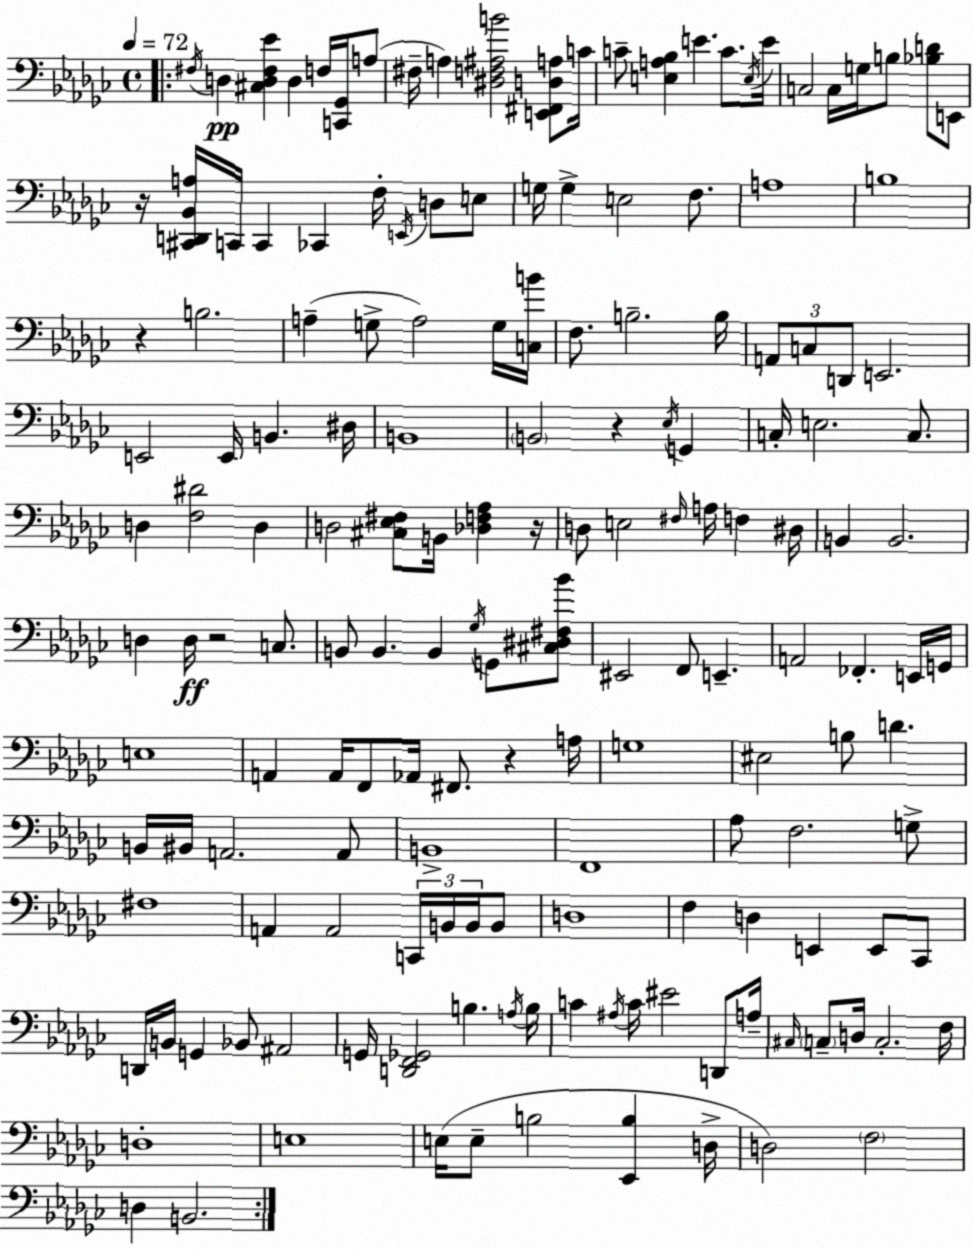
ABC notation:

X:1
T:
M:C
L:1/8
Q:1/4=72
K:Ebm clef=bass
|: {/^F,/2} !pp!=D,2 [^C,=D,^F,E]2 =D,2 =F,/2 [=C,,G,,]/2 (=A, | !tenuto!^F,/2 =A,2) [^D,=F,^A,=B]4 [=E,,^F,,=D,=A,] =C/2 | !tenuto!=C [=E,=A,B,]2 =E3 =C3/2 {/=E,/2} =E/2 | =C,4 =C,/2 =G,/2 =B, [_B,=D] =E,, |
z/2 [^C,,=D,,B,,=A,]/2 =C,,/2 =C,,2 _C,,2 .F,/2 {/=E,,/2} =D, =E, | =G,/2 !accent!=G,2 =E,4 F,3/2 | =A,8 | =B,8 |
z2 =B,6 | (!tenuto!=A,2 !accent!=G, =A,4) =G,/2 [=C,=B]/2 | F,3/2 !tenuto!=B,6 =B,/2 | (3=A,, =C, =D,, =E,,6 |
=E,,4 =E,,/2 =B,,3 ^D,/2 | =B,,8 | =B,,4 z2 {/E,/2} =G,,2 | .=C,/2 =E,6 =C,3/2 |
=D,2 [F,^D]4 =D,2 | =D,4 [^C,E,^F,] =B,,/2 [_D,=F,A,]2 z/2 | =D, =E,4 {^F,/2} =A,/2 =F,2 ^D,/2 | =B,,2 =B,,6 |
=D,2 !ff!=D,/2 z4 =C,3/2 | =B,, =B,,3 =B,,2 {/G,/2} =G,, [^C,^D,^F,_B] | ^E,,4 F,, !tenuto!=E,,3 | =A,,4 ._F,,3 =E,,/2 =G,,/2 |
=E,8 | =A,,2 =A,,/2 F,, _A,,/2 ^F,,3/2 z2 =A,/2 | =G,8 | ^E,4 =B, =D3 |
=B,,/2 ^B,,/2 =A,,6 =A,, | !accent!=B,,8 | F,,8 | A, F,6 !accent!=G, |
^F,8 | =A,,2 =A,,4 (3=C,,/2 =B,,/2 =B,,/2 =B,, | =D,8 | F,2 =D,2 =E,,2 =E,, C,, |
=D,,/2 =B,,/2 =G,,2 _B,, ^A,,4 | =G,,/2 [=D,,F,,_G,,]4 =B,3 {/=A,/2} =B,/2 | =C2 {/^A,/2} =C/2 ^E4 =D,, !tenuto!=A,/2 | {^C,/2} !tenuto!=C, =D,/2 .=C,6 F,/2 |
.=D,8 | =E,8 | (=E,/2 !tenuto!=E, =B,4 [_E,,=B,]2 !accent!=D,/2 | =D,4) F,4 |
=D,2 =B,,6 :|